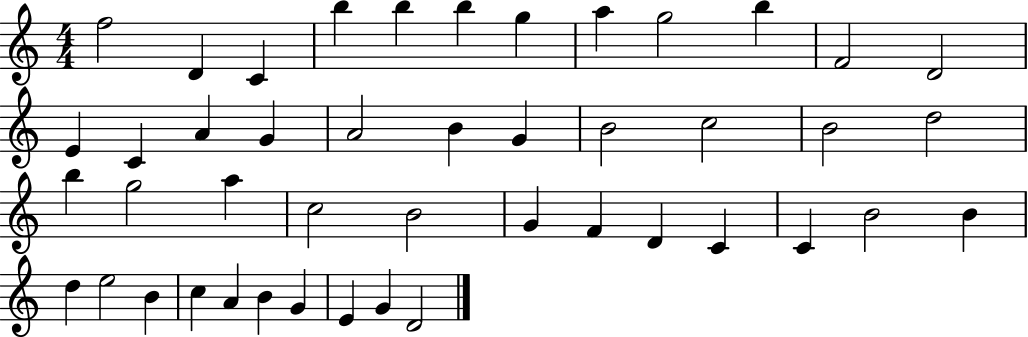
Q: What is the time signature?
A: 4/4